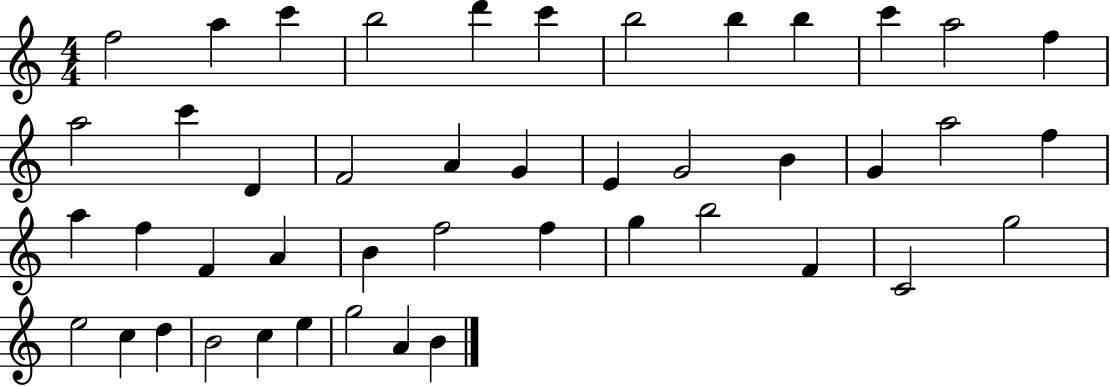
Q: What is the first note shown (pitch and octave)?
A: F5